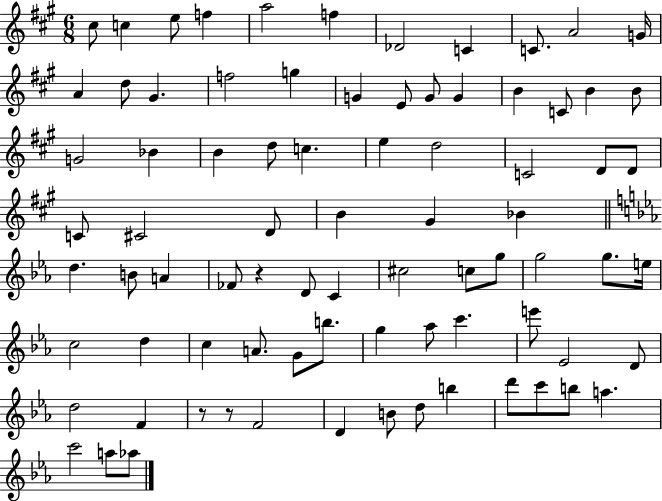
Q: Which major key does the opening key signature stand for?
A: A major